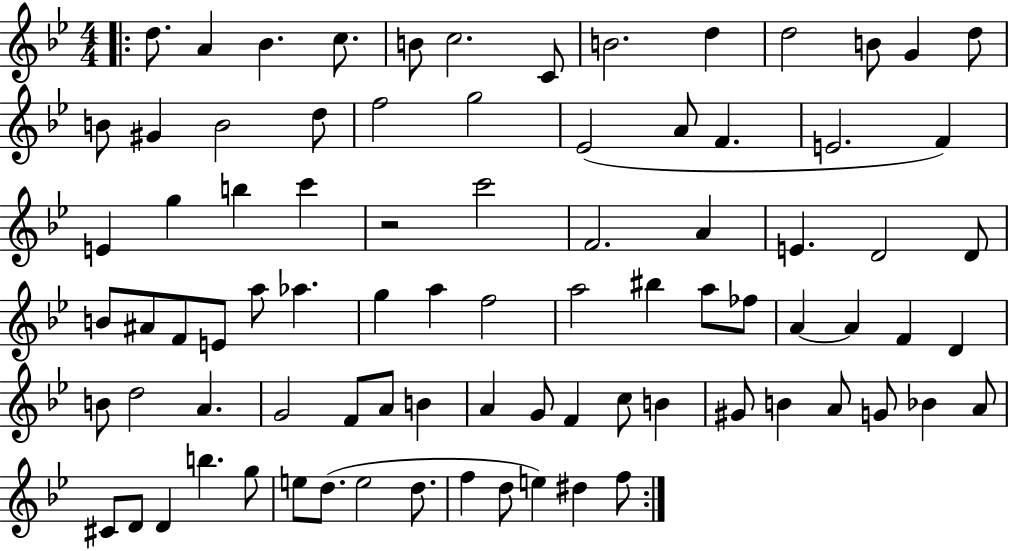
{
  \clef treble
  \numericTimeSignature
  \time 4/4
  \key bes \major
  \repeat volta 2 { \bar ".|:" d''8. a'4 bes'4. c''8. | b'8 c''2. c'8 | b'2. d''4 | d''2 b'8 g'4 d''8 | \break b'8 gis'4 b'2 d''8 | f''2 g''2 | ees'2( a'8 f'4. | e'2. f'4) | \break e'4 g''4 b''4 c'''4 | r2 c'''2 | f'2. a'4 | e'4. d'2 d'8 | \break b'8 ais'8 f'8 e'8 a''8 aes''4. | g''4 a''4 f''2 | a''2 bis''4 a''8 fes''8 | a'4~ a'4 f'4 d'4 | \break b'8 d''2 a'4. | g'2 f'8 a'8 b'4 | a'4 g'8 f'4 c''8 b'4 | gis'8 b'4 a'8 g'8 bes'4 a'8 | \break cis'8 d'8 d'4 b''4. g''8 | e''8 d''8.( e''2 d''8. | f''4 d''8 e''4) dis''4 f''8 | }
}